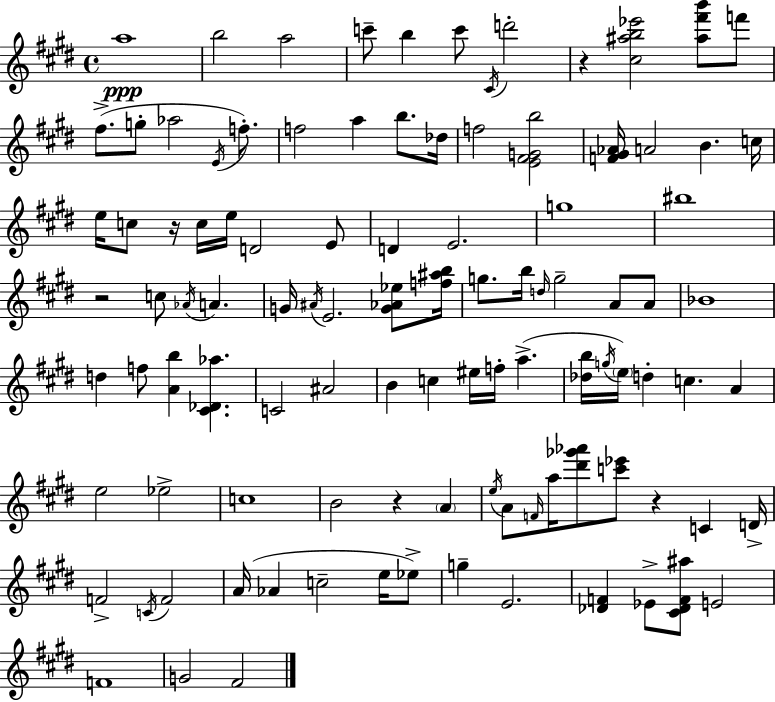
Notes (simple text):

A5/w B5/h A5/h C6/e B5/q C6/e {C#4/s} D6/h R/q [C#5,A#5,B5,Eb6]/h [A#5,F#6,B6]/e F6/e F#5/e. G5/e Ab5/h {E4/s} F5/e. F5/h A5/q B5/e. Db5/s F5/h [E4,F#4,G4,B5]/h [F4,G#4,Ab4]/s A4/h B4/q. C5/s E5/s C5/e R/s C5/s E5/s D4/h E4/e D4/q E4/h. G5/w B#5/w R/h C5/e {Ab4/s} A4/q. G4/s {A#4/s} E4/h. [G4,Ab4,Eb5]/e [F5,A#5,B5]/s G5/e. B5/s {D5/s} G5/h A4/e A4/e Bb4/w D5/q F5/e [A4,B5]/q [C#4,Db4,Ab5]/q. C4/h A#4/h B4/q C5/q E#5/s F5/s A5/q. [Db5,B5]/s {G5/s} E5/s D5/q C5/q. A4/q E5/h Eb5/h C5/w B4/h R/q A4/q {E5/s} A4/e {F4/s} A5/s [D#6,Gb6,Ab6]/e [C6,Eb6]/e R/q C4/q D4/s F4/h {C4/s} F4/h A4/s Ab4/q C5/h E5/s Eb5/e G5/q E4/h. [Db4,F4]/q Eb4/e [C#4,Db4,F4,A#5]/e E4/h F4/w G4/h F#4/h